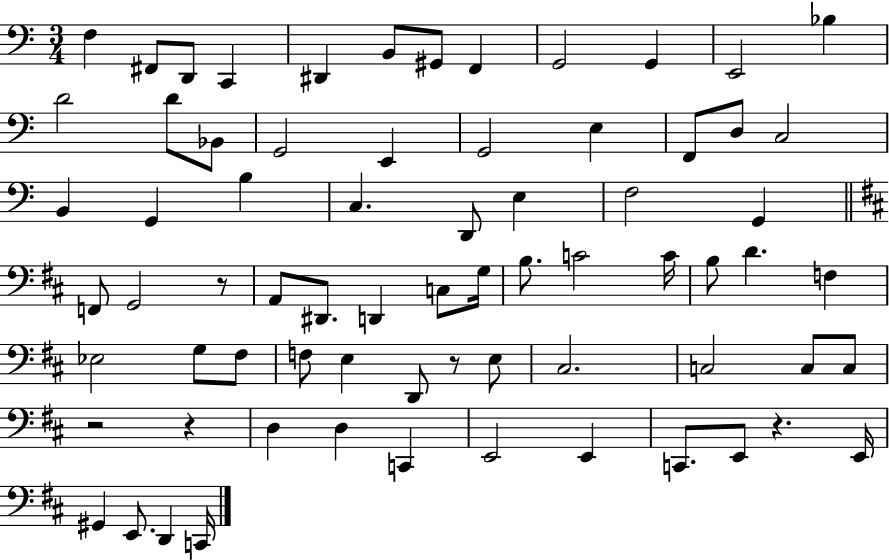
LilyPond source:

{
  \clef bass
  \numericTimeSignature
  \time 3/4
  \key c \major
  f4 fis,8 d,8 c,4 | dis,4 b,8 gis,8 f,4 | g,2 g,4 | e,2 bes4 | \break d'2 d'8 bes,8 | g,2 e,4 | g,2 e4 | f,8 d8 c2 | \break b,4 g,4 b4 | c4. d,8 e4 | f2 g,4 | \bar "||" \break \key d \major f,8 g,2 r8 | a,8 dis,8. d,4 c8 g16 | b8. c'2 c'16 | b8 d'4. f4 | \break ees2 g8 fis8 | f8 e4 d,8 r8 e8 | cis2. | c2 c8 c8 | \break r2 r4 | d4 d4 c,4 | e,2 e,4 | c,8. e,8 r4. e,16 | \break gis,4 e,8. d,4 c,16 | \bar "|."
}